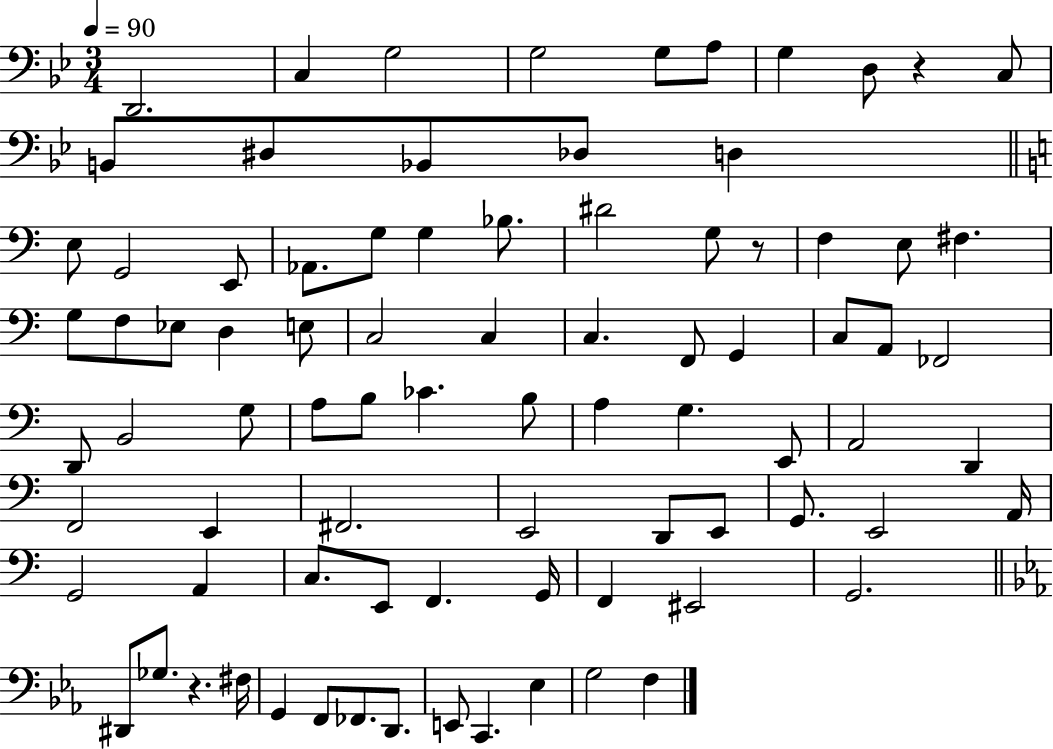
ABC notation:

X:1
T:
M:3/4
L:1/8
Q:1/4=90
K:Bb clef=bass
D,,6 | C,2 G,4 | G,4 G, A, | G,2 D, z2 C, |
=B,, ^D, _B,, _D, =D,2 ||
K:Am clef=bass
E, G,,4 E,, | _A,,3/2 G, G,2 _B,3/2 | ^D4 G, z | F,2 E, ^F,3 |
G, F, _E, D,2 =E, | C,4 C,2 | C,3 F,, G,,2 | C, A,, _F,,4 |
D,, B,,4 G, | A, B, _C3 B, | A,2 G,3 E,, | A,,4 D,,2 |
F,,4 E,,2 | ^F,,6 | E,,4 D,, E,, | G,,3/2 E,,4 A,,/2 |
G,,4 A,,2 | C,3/2 E,, F,,3 G,,/2 | F,,2 ^E,,4 | G,,6 ||
K:Eb clef=bass
^D,, _G,3/2 z3 ^F,/2 | G,,2 F,, _F,,3/2 D,,3/2 | =E,, C,,3 _E,2 | G,4 F,2 |]